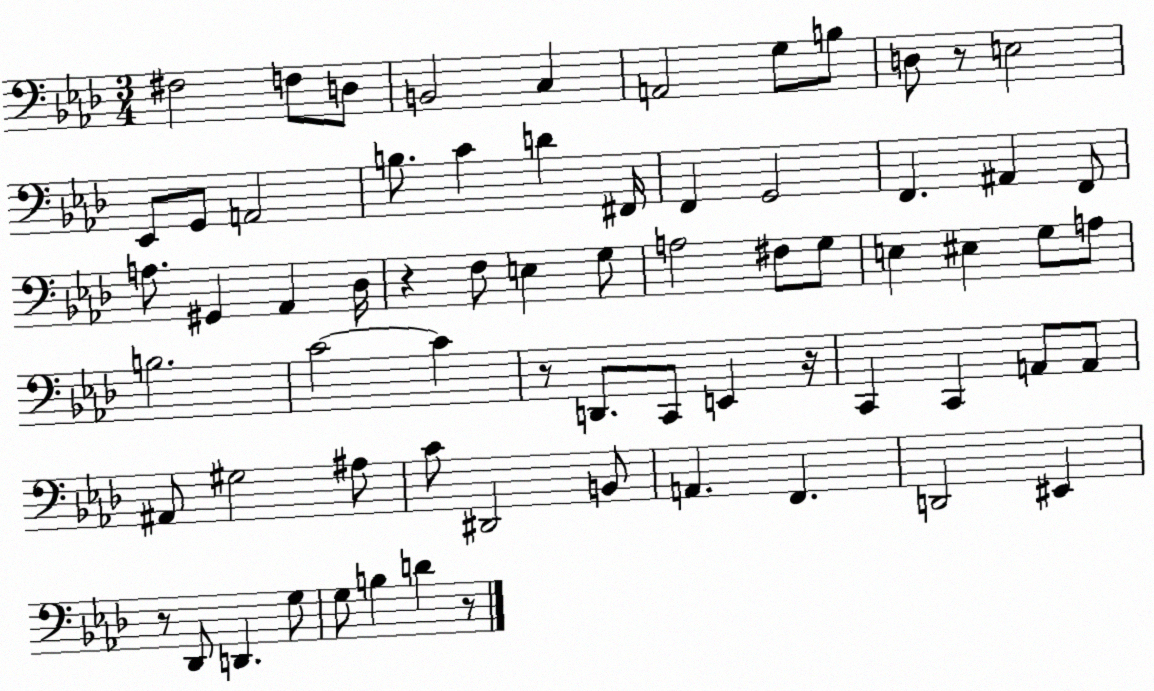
X:1
T:
M:3/4
L:1/8
K:Ab clef=bass
^F,4 =F, =D, | =B,,4 C,2 | =A,,4 G, =B, | =D, z =E,4 |
E,, G,, =A,,4 | =B,3/2 C2 =D2 ^F,,/2 | F,,2 G,,4 | F,,3 ^A,,2 F,, |
=A,3/2 ^G,,2 _A,,2 D,/2 | z2 F, =E,2 G, | =A,4 ^F, G, | =E,2 ^E,2 G, =A, |
=B,6 | C4- C2 | z =D,,3/2 C,, =E,,2 z/2 | C,,2 C,,2 =A,, =A,, |
^A,, ^G,4 ^A, | C ^D,,4 =B,, | =A,,3 F,,3 | =D,,4 ^E,,2 |
z D,, =D,,3 G, | G, =B,2 =D2 z |]